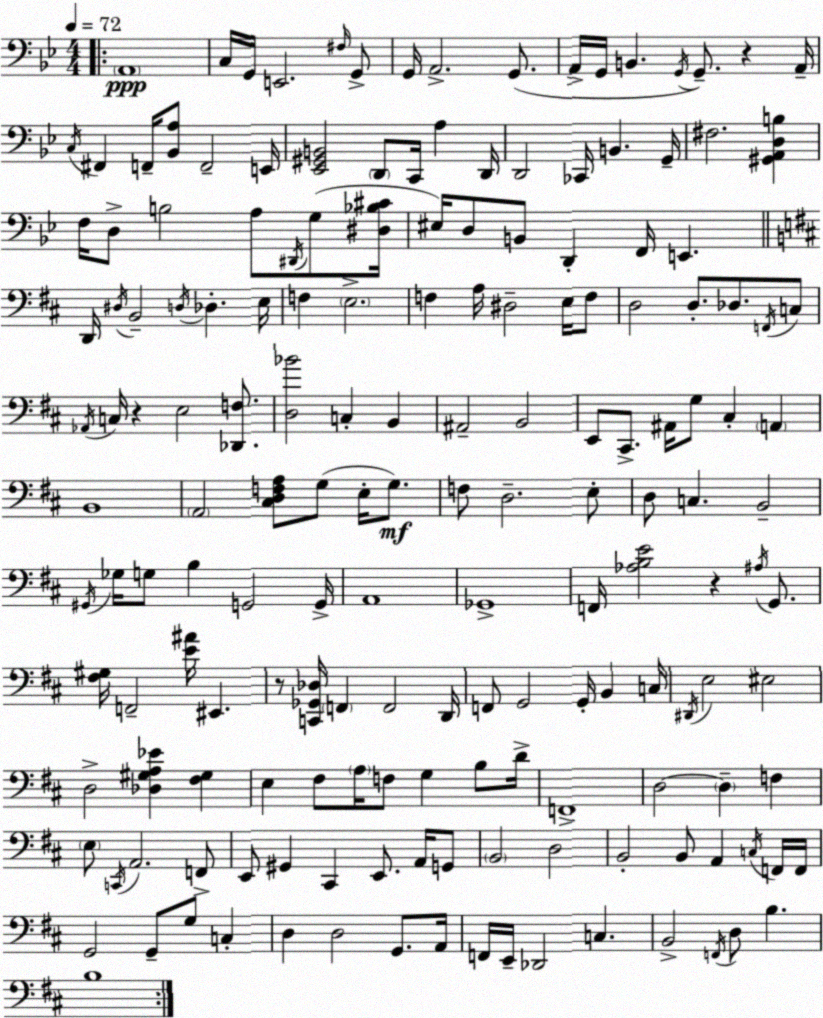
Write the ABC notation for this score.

X:1
T:
M:4/4
L:1/8
Q:1/4=72
K:Bb clef=bass
|: !ppp!A,,8 | C,/2 G,,/2 =E,,6 {^F,/2} !accent!G,, | G,,/2 !accent!A,,6 (G,,3/2 | !accent!A,,/2 G,,/2 =B,,3 {/G,,/2} !tenuto!G,,3/2) z2 !tenuto!A,,/2 |
{/C,/2} ^F,,2 !tenuto!=F,,/2 [B,,A,] !tenuto!=F,,4 =E,,/2 | [E,,^G,,=B,,]4 D,, C,,/2 A,2 D,,/2 | D,,4 _C,,/2 =B,,3 !tenuto!G,,/2 | ^F,6 [^G,,A,,D,=B,]2 |
F,/2 !accent!D, =B,4 A, {/^D,,/2} (G, [^D,_B,^C]/2 | ^E,/2) D, =B,, .D,,2 F,,/2 =E,,3 ||
K:D clef=bass
D,,/2 {/^D,/2} !tenuto!B,,4 {/=D,/2} ._D,3 E,/2 | =F,2 !accent!E,6 | =F,2 A,/2 !tenuto!^D,4 E,/2 =F, | D,4 .D,3/2 _D,3/2 {/=F,,/2} =C, |
{/_A,,/2} =C,/2 z2 E,4 [_D,,=F,]3/2 | [D,_B]4 .=C,2 =B,,2 | !tenuto!^A,,4 B,,4 | E,, !accent!C,,3/2 ^A,,/2 G, .C,2 =A,,2 |
B,,8 | A,,4 [C,D,=F,A,] (G, .E,/2 !mf!G,3/2) | =F, !tenuto!D,6 .E, | D, =C,3 !tenuto!B,,4 |
{/^G,,/2} _G,/2 =G, B,2 =G,,4 !accent!=G,,/2 | A,,8 | !accent!_G,,8 | =F,,/2 [_A,B,E]4 z2 {/^A,/2} G,,3/2 |
[F,^G,]/2 !tenuto!=F,,4 [E^A]/2 ^E,,3 | z [=C,,_G,,_D,]/2 =F,,2 =F,,4 =D,,/2 | =F,, G,,4 .G,,/2 B,,2 =C,/2 | {/^D,,/2} E,4 ^E,4 |
!accent!D,4 [_D,^G,A,_E]2 [F,^G,]2 | E,2 F, A,/2 =F, G,2 B, !accent!D/2 | !accent!=F,,8 | D,4- !tenuto!D,2 =F,2 |
E, {/=C,,/2} A,,6 !accent!=F,, | E,, ^G,,2 C,,2 E,,3/2 A,,/2 =G,, | B,,4 D,4 | .B,,4 B,, A,,2 {/=C,/2} =F,,/2 =F,,/2 |
G,,4 !tenuto!G,, G, .=C,2 | D,2 D,4 G,,3/2 A,,/2 | =F,,/2 !tenuto!E,,/2 _D,,4 =C,3 | !accent!B,,4 {/=F,,/2} D, B,3 |
B,8 :|